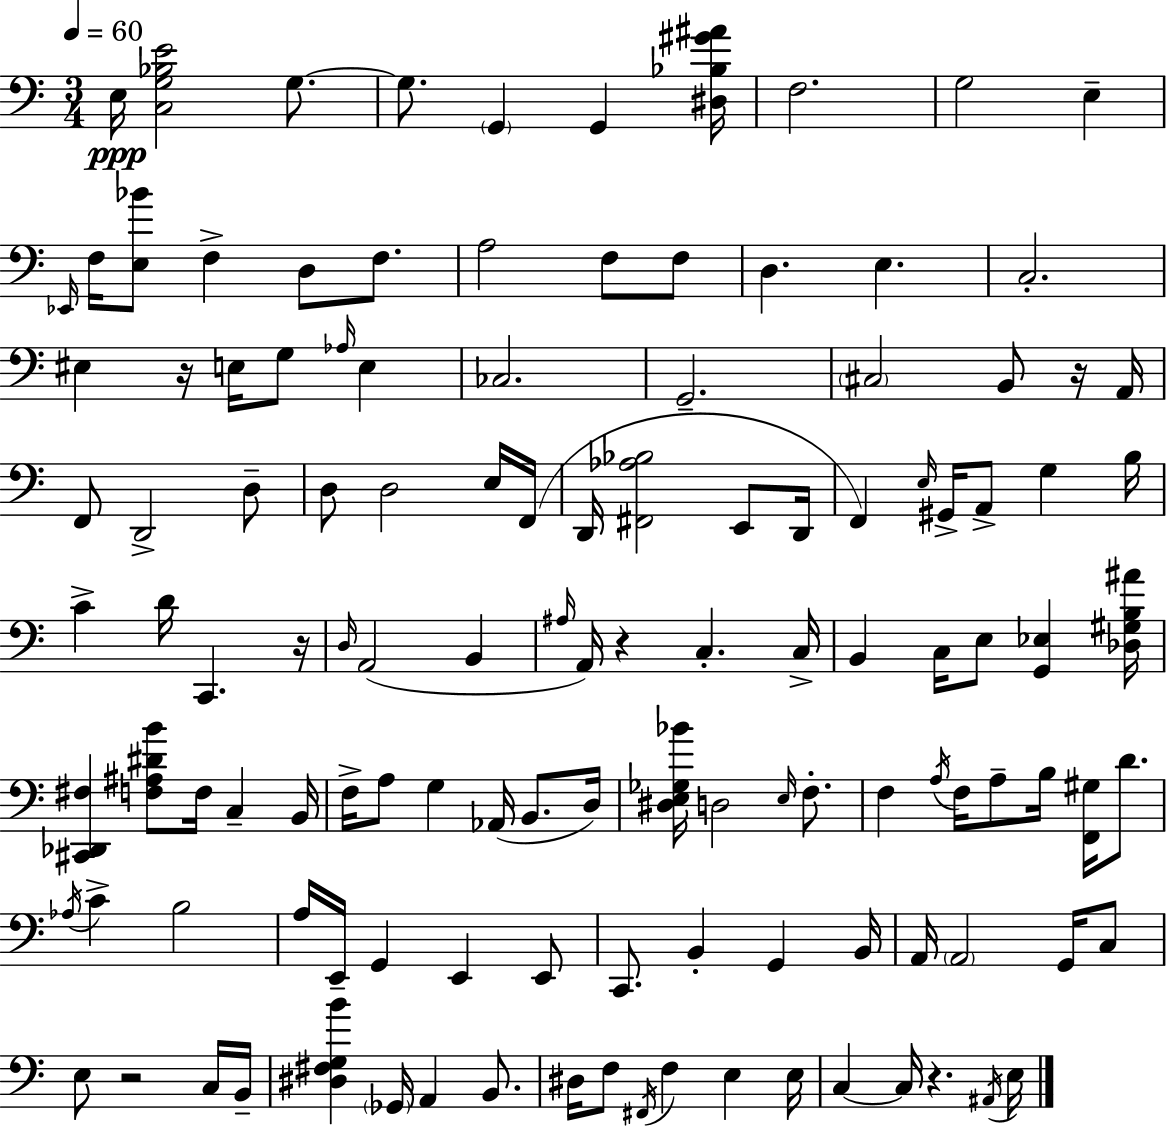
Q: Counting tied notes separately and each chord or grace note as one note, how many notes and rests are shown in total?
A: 125